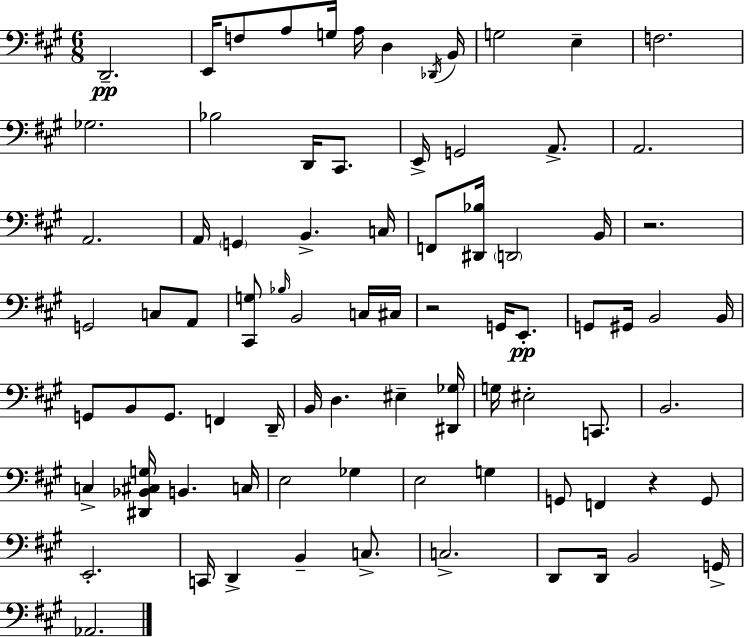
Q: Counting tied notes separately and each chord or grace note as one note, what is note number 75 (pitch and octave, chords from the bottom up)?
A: D2